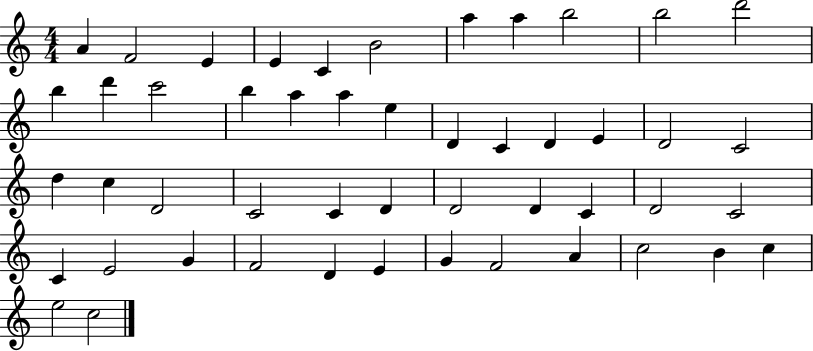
X:1
T:
M:4/4
L:1/8
K:C
A2 F4 E2 | E2 C2 B4 | a2 a2 b4 | b4 d'4 |
b2 d'2 c'4 | b2 a2 a2 e2 | D2 C2 D2 E2 | D4 C4 |
d2 c2 D4 | C4 C2 D2 | D4 D2 C2 | D4 C4 |
C2 E4 G2 | F4 D2 E2 | G2 F4 A2 | c4 B2 c2 |
e4 c4 |]